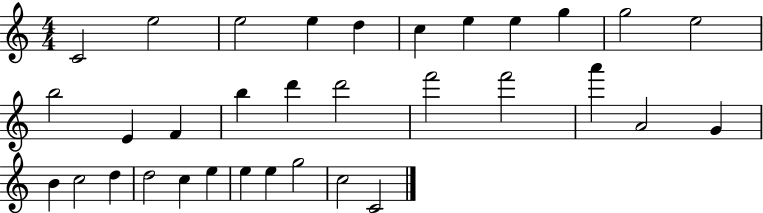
X:1
T:
M:4/4
L:1/8
K:C
C4 e4 | e4 e2 d2 | c2 e2 e2 g2 | g4 e4 |
b4 E2 F2 | b2 d'2 d'4 | f'4 f'4 | a'2 A4 G2 |
B2 c4 d2 | d4 c2 e2 | e2 e2 g4 | c4 C4 |]